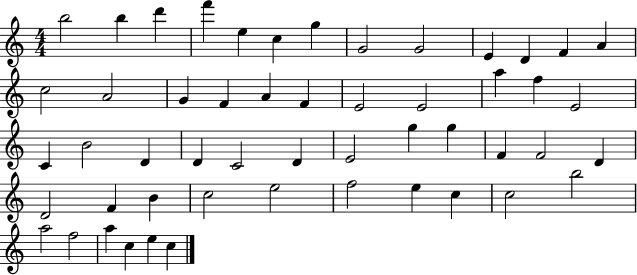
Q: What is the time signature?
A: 4/4